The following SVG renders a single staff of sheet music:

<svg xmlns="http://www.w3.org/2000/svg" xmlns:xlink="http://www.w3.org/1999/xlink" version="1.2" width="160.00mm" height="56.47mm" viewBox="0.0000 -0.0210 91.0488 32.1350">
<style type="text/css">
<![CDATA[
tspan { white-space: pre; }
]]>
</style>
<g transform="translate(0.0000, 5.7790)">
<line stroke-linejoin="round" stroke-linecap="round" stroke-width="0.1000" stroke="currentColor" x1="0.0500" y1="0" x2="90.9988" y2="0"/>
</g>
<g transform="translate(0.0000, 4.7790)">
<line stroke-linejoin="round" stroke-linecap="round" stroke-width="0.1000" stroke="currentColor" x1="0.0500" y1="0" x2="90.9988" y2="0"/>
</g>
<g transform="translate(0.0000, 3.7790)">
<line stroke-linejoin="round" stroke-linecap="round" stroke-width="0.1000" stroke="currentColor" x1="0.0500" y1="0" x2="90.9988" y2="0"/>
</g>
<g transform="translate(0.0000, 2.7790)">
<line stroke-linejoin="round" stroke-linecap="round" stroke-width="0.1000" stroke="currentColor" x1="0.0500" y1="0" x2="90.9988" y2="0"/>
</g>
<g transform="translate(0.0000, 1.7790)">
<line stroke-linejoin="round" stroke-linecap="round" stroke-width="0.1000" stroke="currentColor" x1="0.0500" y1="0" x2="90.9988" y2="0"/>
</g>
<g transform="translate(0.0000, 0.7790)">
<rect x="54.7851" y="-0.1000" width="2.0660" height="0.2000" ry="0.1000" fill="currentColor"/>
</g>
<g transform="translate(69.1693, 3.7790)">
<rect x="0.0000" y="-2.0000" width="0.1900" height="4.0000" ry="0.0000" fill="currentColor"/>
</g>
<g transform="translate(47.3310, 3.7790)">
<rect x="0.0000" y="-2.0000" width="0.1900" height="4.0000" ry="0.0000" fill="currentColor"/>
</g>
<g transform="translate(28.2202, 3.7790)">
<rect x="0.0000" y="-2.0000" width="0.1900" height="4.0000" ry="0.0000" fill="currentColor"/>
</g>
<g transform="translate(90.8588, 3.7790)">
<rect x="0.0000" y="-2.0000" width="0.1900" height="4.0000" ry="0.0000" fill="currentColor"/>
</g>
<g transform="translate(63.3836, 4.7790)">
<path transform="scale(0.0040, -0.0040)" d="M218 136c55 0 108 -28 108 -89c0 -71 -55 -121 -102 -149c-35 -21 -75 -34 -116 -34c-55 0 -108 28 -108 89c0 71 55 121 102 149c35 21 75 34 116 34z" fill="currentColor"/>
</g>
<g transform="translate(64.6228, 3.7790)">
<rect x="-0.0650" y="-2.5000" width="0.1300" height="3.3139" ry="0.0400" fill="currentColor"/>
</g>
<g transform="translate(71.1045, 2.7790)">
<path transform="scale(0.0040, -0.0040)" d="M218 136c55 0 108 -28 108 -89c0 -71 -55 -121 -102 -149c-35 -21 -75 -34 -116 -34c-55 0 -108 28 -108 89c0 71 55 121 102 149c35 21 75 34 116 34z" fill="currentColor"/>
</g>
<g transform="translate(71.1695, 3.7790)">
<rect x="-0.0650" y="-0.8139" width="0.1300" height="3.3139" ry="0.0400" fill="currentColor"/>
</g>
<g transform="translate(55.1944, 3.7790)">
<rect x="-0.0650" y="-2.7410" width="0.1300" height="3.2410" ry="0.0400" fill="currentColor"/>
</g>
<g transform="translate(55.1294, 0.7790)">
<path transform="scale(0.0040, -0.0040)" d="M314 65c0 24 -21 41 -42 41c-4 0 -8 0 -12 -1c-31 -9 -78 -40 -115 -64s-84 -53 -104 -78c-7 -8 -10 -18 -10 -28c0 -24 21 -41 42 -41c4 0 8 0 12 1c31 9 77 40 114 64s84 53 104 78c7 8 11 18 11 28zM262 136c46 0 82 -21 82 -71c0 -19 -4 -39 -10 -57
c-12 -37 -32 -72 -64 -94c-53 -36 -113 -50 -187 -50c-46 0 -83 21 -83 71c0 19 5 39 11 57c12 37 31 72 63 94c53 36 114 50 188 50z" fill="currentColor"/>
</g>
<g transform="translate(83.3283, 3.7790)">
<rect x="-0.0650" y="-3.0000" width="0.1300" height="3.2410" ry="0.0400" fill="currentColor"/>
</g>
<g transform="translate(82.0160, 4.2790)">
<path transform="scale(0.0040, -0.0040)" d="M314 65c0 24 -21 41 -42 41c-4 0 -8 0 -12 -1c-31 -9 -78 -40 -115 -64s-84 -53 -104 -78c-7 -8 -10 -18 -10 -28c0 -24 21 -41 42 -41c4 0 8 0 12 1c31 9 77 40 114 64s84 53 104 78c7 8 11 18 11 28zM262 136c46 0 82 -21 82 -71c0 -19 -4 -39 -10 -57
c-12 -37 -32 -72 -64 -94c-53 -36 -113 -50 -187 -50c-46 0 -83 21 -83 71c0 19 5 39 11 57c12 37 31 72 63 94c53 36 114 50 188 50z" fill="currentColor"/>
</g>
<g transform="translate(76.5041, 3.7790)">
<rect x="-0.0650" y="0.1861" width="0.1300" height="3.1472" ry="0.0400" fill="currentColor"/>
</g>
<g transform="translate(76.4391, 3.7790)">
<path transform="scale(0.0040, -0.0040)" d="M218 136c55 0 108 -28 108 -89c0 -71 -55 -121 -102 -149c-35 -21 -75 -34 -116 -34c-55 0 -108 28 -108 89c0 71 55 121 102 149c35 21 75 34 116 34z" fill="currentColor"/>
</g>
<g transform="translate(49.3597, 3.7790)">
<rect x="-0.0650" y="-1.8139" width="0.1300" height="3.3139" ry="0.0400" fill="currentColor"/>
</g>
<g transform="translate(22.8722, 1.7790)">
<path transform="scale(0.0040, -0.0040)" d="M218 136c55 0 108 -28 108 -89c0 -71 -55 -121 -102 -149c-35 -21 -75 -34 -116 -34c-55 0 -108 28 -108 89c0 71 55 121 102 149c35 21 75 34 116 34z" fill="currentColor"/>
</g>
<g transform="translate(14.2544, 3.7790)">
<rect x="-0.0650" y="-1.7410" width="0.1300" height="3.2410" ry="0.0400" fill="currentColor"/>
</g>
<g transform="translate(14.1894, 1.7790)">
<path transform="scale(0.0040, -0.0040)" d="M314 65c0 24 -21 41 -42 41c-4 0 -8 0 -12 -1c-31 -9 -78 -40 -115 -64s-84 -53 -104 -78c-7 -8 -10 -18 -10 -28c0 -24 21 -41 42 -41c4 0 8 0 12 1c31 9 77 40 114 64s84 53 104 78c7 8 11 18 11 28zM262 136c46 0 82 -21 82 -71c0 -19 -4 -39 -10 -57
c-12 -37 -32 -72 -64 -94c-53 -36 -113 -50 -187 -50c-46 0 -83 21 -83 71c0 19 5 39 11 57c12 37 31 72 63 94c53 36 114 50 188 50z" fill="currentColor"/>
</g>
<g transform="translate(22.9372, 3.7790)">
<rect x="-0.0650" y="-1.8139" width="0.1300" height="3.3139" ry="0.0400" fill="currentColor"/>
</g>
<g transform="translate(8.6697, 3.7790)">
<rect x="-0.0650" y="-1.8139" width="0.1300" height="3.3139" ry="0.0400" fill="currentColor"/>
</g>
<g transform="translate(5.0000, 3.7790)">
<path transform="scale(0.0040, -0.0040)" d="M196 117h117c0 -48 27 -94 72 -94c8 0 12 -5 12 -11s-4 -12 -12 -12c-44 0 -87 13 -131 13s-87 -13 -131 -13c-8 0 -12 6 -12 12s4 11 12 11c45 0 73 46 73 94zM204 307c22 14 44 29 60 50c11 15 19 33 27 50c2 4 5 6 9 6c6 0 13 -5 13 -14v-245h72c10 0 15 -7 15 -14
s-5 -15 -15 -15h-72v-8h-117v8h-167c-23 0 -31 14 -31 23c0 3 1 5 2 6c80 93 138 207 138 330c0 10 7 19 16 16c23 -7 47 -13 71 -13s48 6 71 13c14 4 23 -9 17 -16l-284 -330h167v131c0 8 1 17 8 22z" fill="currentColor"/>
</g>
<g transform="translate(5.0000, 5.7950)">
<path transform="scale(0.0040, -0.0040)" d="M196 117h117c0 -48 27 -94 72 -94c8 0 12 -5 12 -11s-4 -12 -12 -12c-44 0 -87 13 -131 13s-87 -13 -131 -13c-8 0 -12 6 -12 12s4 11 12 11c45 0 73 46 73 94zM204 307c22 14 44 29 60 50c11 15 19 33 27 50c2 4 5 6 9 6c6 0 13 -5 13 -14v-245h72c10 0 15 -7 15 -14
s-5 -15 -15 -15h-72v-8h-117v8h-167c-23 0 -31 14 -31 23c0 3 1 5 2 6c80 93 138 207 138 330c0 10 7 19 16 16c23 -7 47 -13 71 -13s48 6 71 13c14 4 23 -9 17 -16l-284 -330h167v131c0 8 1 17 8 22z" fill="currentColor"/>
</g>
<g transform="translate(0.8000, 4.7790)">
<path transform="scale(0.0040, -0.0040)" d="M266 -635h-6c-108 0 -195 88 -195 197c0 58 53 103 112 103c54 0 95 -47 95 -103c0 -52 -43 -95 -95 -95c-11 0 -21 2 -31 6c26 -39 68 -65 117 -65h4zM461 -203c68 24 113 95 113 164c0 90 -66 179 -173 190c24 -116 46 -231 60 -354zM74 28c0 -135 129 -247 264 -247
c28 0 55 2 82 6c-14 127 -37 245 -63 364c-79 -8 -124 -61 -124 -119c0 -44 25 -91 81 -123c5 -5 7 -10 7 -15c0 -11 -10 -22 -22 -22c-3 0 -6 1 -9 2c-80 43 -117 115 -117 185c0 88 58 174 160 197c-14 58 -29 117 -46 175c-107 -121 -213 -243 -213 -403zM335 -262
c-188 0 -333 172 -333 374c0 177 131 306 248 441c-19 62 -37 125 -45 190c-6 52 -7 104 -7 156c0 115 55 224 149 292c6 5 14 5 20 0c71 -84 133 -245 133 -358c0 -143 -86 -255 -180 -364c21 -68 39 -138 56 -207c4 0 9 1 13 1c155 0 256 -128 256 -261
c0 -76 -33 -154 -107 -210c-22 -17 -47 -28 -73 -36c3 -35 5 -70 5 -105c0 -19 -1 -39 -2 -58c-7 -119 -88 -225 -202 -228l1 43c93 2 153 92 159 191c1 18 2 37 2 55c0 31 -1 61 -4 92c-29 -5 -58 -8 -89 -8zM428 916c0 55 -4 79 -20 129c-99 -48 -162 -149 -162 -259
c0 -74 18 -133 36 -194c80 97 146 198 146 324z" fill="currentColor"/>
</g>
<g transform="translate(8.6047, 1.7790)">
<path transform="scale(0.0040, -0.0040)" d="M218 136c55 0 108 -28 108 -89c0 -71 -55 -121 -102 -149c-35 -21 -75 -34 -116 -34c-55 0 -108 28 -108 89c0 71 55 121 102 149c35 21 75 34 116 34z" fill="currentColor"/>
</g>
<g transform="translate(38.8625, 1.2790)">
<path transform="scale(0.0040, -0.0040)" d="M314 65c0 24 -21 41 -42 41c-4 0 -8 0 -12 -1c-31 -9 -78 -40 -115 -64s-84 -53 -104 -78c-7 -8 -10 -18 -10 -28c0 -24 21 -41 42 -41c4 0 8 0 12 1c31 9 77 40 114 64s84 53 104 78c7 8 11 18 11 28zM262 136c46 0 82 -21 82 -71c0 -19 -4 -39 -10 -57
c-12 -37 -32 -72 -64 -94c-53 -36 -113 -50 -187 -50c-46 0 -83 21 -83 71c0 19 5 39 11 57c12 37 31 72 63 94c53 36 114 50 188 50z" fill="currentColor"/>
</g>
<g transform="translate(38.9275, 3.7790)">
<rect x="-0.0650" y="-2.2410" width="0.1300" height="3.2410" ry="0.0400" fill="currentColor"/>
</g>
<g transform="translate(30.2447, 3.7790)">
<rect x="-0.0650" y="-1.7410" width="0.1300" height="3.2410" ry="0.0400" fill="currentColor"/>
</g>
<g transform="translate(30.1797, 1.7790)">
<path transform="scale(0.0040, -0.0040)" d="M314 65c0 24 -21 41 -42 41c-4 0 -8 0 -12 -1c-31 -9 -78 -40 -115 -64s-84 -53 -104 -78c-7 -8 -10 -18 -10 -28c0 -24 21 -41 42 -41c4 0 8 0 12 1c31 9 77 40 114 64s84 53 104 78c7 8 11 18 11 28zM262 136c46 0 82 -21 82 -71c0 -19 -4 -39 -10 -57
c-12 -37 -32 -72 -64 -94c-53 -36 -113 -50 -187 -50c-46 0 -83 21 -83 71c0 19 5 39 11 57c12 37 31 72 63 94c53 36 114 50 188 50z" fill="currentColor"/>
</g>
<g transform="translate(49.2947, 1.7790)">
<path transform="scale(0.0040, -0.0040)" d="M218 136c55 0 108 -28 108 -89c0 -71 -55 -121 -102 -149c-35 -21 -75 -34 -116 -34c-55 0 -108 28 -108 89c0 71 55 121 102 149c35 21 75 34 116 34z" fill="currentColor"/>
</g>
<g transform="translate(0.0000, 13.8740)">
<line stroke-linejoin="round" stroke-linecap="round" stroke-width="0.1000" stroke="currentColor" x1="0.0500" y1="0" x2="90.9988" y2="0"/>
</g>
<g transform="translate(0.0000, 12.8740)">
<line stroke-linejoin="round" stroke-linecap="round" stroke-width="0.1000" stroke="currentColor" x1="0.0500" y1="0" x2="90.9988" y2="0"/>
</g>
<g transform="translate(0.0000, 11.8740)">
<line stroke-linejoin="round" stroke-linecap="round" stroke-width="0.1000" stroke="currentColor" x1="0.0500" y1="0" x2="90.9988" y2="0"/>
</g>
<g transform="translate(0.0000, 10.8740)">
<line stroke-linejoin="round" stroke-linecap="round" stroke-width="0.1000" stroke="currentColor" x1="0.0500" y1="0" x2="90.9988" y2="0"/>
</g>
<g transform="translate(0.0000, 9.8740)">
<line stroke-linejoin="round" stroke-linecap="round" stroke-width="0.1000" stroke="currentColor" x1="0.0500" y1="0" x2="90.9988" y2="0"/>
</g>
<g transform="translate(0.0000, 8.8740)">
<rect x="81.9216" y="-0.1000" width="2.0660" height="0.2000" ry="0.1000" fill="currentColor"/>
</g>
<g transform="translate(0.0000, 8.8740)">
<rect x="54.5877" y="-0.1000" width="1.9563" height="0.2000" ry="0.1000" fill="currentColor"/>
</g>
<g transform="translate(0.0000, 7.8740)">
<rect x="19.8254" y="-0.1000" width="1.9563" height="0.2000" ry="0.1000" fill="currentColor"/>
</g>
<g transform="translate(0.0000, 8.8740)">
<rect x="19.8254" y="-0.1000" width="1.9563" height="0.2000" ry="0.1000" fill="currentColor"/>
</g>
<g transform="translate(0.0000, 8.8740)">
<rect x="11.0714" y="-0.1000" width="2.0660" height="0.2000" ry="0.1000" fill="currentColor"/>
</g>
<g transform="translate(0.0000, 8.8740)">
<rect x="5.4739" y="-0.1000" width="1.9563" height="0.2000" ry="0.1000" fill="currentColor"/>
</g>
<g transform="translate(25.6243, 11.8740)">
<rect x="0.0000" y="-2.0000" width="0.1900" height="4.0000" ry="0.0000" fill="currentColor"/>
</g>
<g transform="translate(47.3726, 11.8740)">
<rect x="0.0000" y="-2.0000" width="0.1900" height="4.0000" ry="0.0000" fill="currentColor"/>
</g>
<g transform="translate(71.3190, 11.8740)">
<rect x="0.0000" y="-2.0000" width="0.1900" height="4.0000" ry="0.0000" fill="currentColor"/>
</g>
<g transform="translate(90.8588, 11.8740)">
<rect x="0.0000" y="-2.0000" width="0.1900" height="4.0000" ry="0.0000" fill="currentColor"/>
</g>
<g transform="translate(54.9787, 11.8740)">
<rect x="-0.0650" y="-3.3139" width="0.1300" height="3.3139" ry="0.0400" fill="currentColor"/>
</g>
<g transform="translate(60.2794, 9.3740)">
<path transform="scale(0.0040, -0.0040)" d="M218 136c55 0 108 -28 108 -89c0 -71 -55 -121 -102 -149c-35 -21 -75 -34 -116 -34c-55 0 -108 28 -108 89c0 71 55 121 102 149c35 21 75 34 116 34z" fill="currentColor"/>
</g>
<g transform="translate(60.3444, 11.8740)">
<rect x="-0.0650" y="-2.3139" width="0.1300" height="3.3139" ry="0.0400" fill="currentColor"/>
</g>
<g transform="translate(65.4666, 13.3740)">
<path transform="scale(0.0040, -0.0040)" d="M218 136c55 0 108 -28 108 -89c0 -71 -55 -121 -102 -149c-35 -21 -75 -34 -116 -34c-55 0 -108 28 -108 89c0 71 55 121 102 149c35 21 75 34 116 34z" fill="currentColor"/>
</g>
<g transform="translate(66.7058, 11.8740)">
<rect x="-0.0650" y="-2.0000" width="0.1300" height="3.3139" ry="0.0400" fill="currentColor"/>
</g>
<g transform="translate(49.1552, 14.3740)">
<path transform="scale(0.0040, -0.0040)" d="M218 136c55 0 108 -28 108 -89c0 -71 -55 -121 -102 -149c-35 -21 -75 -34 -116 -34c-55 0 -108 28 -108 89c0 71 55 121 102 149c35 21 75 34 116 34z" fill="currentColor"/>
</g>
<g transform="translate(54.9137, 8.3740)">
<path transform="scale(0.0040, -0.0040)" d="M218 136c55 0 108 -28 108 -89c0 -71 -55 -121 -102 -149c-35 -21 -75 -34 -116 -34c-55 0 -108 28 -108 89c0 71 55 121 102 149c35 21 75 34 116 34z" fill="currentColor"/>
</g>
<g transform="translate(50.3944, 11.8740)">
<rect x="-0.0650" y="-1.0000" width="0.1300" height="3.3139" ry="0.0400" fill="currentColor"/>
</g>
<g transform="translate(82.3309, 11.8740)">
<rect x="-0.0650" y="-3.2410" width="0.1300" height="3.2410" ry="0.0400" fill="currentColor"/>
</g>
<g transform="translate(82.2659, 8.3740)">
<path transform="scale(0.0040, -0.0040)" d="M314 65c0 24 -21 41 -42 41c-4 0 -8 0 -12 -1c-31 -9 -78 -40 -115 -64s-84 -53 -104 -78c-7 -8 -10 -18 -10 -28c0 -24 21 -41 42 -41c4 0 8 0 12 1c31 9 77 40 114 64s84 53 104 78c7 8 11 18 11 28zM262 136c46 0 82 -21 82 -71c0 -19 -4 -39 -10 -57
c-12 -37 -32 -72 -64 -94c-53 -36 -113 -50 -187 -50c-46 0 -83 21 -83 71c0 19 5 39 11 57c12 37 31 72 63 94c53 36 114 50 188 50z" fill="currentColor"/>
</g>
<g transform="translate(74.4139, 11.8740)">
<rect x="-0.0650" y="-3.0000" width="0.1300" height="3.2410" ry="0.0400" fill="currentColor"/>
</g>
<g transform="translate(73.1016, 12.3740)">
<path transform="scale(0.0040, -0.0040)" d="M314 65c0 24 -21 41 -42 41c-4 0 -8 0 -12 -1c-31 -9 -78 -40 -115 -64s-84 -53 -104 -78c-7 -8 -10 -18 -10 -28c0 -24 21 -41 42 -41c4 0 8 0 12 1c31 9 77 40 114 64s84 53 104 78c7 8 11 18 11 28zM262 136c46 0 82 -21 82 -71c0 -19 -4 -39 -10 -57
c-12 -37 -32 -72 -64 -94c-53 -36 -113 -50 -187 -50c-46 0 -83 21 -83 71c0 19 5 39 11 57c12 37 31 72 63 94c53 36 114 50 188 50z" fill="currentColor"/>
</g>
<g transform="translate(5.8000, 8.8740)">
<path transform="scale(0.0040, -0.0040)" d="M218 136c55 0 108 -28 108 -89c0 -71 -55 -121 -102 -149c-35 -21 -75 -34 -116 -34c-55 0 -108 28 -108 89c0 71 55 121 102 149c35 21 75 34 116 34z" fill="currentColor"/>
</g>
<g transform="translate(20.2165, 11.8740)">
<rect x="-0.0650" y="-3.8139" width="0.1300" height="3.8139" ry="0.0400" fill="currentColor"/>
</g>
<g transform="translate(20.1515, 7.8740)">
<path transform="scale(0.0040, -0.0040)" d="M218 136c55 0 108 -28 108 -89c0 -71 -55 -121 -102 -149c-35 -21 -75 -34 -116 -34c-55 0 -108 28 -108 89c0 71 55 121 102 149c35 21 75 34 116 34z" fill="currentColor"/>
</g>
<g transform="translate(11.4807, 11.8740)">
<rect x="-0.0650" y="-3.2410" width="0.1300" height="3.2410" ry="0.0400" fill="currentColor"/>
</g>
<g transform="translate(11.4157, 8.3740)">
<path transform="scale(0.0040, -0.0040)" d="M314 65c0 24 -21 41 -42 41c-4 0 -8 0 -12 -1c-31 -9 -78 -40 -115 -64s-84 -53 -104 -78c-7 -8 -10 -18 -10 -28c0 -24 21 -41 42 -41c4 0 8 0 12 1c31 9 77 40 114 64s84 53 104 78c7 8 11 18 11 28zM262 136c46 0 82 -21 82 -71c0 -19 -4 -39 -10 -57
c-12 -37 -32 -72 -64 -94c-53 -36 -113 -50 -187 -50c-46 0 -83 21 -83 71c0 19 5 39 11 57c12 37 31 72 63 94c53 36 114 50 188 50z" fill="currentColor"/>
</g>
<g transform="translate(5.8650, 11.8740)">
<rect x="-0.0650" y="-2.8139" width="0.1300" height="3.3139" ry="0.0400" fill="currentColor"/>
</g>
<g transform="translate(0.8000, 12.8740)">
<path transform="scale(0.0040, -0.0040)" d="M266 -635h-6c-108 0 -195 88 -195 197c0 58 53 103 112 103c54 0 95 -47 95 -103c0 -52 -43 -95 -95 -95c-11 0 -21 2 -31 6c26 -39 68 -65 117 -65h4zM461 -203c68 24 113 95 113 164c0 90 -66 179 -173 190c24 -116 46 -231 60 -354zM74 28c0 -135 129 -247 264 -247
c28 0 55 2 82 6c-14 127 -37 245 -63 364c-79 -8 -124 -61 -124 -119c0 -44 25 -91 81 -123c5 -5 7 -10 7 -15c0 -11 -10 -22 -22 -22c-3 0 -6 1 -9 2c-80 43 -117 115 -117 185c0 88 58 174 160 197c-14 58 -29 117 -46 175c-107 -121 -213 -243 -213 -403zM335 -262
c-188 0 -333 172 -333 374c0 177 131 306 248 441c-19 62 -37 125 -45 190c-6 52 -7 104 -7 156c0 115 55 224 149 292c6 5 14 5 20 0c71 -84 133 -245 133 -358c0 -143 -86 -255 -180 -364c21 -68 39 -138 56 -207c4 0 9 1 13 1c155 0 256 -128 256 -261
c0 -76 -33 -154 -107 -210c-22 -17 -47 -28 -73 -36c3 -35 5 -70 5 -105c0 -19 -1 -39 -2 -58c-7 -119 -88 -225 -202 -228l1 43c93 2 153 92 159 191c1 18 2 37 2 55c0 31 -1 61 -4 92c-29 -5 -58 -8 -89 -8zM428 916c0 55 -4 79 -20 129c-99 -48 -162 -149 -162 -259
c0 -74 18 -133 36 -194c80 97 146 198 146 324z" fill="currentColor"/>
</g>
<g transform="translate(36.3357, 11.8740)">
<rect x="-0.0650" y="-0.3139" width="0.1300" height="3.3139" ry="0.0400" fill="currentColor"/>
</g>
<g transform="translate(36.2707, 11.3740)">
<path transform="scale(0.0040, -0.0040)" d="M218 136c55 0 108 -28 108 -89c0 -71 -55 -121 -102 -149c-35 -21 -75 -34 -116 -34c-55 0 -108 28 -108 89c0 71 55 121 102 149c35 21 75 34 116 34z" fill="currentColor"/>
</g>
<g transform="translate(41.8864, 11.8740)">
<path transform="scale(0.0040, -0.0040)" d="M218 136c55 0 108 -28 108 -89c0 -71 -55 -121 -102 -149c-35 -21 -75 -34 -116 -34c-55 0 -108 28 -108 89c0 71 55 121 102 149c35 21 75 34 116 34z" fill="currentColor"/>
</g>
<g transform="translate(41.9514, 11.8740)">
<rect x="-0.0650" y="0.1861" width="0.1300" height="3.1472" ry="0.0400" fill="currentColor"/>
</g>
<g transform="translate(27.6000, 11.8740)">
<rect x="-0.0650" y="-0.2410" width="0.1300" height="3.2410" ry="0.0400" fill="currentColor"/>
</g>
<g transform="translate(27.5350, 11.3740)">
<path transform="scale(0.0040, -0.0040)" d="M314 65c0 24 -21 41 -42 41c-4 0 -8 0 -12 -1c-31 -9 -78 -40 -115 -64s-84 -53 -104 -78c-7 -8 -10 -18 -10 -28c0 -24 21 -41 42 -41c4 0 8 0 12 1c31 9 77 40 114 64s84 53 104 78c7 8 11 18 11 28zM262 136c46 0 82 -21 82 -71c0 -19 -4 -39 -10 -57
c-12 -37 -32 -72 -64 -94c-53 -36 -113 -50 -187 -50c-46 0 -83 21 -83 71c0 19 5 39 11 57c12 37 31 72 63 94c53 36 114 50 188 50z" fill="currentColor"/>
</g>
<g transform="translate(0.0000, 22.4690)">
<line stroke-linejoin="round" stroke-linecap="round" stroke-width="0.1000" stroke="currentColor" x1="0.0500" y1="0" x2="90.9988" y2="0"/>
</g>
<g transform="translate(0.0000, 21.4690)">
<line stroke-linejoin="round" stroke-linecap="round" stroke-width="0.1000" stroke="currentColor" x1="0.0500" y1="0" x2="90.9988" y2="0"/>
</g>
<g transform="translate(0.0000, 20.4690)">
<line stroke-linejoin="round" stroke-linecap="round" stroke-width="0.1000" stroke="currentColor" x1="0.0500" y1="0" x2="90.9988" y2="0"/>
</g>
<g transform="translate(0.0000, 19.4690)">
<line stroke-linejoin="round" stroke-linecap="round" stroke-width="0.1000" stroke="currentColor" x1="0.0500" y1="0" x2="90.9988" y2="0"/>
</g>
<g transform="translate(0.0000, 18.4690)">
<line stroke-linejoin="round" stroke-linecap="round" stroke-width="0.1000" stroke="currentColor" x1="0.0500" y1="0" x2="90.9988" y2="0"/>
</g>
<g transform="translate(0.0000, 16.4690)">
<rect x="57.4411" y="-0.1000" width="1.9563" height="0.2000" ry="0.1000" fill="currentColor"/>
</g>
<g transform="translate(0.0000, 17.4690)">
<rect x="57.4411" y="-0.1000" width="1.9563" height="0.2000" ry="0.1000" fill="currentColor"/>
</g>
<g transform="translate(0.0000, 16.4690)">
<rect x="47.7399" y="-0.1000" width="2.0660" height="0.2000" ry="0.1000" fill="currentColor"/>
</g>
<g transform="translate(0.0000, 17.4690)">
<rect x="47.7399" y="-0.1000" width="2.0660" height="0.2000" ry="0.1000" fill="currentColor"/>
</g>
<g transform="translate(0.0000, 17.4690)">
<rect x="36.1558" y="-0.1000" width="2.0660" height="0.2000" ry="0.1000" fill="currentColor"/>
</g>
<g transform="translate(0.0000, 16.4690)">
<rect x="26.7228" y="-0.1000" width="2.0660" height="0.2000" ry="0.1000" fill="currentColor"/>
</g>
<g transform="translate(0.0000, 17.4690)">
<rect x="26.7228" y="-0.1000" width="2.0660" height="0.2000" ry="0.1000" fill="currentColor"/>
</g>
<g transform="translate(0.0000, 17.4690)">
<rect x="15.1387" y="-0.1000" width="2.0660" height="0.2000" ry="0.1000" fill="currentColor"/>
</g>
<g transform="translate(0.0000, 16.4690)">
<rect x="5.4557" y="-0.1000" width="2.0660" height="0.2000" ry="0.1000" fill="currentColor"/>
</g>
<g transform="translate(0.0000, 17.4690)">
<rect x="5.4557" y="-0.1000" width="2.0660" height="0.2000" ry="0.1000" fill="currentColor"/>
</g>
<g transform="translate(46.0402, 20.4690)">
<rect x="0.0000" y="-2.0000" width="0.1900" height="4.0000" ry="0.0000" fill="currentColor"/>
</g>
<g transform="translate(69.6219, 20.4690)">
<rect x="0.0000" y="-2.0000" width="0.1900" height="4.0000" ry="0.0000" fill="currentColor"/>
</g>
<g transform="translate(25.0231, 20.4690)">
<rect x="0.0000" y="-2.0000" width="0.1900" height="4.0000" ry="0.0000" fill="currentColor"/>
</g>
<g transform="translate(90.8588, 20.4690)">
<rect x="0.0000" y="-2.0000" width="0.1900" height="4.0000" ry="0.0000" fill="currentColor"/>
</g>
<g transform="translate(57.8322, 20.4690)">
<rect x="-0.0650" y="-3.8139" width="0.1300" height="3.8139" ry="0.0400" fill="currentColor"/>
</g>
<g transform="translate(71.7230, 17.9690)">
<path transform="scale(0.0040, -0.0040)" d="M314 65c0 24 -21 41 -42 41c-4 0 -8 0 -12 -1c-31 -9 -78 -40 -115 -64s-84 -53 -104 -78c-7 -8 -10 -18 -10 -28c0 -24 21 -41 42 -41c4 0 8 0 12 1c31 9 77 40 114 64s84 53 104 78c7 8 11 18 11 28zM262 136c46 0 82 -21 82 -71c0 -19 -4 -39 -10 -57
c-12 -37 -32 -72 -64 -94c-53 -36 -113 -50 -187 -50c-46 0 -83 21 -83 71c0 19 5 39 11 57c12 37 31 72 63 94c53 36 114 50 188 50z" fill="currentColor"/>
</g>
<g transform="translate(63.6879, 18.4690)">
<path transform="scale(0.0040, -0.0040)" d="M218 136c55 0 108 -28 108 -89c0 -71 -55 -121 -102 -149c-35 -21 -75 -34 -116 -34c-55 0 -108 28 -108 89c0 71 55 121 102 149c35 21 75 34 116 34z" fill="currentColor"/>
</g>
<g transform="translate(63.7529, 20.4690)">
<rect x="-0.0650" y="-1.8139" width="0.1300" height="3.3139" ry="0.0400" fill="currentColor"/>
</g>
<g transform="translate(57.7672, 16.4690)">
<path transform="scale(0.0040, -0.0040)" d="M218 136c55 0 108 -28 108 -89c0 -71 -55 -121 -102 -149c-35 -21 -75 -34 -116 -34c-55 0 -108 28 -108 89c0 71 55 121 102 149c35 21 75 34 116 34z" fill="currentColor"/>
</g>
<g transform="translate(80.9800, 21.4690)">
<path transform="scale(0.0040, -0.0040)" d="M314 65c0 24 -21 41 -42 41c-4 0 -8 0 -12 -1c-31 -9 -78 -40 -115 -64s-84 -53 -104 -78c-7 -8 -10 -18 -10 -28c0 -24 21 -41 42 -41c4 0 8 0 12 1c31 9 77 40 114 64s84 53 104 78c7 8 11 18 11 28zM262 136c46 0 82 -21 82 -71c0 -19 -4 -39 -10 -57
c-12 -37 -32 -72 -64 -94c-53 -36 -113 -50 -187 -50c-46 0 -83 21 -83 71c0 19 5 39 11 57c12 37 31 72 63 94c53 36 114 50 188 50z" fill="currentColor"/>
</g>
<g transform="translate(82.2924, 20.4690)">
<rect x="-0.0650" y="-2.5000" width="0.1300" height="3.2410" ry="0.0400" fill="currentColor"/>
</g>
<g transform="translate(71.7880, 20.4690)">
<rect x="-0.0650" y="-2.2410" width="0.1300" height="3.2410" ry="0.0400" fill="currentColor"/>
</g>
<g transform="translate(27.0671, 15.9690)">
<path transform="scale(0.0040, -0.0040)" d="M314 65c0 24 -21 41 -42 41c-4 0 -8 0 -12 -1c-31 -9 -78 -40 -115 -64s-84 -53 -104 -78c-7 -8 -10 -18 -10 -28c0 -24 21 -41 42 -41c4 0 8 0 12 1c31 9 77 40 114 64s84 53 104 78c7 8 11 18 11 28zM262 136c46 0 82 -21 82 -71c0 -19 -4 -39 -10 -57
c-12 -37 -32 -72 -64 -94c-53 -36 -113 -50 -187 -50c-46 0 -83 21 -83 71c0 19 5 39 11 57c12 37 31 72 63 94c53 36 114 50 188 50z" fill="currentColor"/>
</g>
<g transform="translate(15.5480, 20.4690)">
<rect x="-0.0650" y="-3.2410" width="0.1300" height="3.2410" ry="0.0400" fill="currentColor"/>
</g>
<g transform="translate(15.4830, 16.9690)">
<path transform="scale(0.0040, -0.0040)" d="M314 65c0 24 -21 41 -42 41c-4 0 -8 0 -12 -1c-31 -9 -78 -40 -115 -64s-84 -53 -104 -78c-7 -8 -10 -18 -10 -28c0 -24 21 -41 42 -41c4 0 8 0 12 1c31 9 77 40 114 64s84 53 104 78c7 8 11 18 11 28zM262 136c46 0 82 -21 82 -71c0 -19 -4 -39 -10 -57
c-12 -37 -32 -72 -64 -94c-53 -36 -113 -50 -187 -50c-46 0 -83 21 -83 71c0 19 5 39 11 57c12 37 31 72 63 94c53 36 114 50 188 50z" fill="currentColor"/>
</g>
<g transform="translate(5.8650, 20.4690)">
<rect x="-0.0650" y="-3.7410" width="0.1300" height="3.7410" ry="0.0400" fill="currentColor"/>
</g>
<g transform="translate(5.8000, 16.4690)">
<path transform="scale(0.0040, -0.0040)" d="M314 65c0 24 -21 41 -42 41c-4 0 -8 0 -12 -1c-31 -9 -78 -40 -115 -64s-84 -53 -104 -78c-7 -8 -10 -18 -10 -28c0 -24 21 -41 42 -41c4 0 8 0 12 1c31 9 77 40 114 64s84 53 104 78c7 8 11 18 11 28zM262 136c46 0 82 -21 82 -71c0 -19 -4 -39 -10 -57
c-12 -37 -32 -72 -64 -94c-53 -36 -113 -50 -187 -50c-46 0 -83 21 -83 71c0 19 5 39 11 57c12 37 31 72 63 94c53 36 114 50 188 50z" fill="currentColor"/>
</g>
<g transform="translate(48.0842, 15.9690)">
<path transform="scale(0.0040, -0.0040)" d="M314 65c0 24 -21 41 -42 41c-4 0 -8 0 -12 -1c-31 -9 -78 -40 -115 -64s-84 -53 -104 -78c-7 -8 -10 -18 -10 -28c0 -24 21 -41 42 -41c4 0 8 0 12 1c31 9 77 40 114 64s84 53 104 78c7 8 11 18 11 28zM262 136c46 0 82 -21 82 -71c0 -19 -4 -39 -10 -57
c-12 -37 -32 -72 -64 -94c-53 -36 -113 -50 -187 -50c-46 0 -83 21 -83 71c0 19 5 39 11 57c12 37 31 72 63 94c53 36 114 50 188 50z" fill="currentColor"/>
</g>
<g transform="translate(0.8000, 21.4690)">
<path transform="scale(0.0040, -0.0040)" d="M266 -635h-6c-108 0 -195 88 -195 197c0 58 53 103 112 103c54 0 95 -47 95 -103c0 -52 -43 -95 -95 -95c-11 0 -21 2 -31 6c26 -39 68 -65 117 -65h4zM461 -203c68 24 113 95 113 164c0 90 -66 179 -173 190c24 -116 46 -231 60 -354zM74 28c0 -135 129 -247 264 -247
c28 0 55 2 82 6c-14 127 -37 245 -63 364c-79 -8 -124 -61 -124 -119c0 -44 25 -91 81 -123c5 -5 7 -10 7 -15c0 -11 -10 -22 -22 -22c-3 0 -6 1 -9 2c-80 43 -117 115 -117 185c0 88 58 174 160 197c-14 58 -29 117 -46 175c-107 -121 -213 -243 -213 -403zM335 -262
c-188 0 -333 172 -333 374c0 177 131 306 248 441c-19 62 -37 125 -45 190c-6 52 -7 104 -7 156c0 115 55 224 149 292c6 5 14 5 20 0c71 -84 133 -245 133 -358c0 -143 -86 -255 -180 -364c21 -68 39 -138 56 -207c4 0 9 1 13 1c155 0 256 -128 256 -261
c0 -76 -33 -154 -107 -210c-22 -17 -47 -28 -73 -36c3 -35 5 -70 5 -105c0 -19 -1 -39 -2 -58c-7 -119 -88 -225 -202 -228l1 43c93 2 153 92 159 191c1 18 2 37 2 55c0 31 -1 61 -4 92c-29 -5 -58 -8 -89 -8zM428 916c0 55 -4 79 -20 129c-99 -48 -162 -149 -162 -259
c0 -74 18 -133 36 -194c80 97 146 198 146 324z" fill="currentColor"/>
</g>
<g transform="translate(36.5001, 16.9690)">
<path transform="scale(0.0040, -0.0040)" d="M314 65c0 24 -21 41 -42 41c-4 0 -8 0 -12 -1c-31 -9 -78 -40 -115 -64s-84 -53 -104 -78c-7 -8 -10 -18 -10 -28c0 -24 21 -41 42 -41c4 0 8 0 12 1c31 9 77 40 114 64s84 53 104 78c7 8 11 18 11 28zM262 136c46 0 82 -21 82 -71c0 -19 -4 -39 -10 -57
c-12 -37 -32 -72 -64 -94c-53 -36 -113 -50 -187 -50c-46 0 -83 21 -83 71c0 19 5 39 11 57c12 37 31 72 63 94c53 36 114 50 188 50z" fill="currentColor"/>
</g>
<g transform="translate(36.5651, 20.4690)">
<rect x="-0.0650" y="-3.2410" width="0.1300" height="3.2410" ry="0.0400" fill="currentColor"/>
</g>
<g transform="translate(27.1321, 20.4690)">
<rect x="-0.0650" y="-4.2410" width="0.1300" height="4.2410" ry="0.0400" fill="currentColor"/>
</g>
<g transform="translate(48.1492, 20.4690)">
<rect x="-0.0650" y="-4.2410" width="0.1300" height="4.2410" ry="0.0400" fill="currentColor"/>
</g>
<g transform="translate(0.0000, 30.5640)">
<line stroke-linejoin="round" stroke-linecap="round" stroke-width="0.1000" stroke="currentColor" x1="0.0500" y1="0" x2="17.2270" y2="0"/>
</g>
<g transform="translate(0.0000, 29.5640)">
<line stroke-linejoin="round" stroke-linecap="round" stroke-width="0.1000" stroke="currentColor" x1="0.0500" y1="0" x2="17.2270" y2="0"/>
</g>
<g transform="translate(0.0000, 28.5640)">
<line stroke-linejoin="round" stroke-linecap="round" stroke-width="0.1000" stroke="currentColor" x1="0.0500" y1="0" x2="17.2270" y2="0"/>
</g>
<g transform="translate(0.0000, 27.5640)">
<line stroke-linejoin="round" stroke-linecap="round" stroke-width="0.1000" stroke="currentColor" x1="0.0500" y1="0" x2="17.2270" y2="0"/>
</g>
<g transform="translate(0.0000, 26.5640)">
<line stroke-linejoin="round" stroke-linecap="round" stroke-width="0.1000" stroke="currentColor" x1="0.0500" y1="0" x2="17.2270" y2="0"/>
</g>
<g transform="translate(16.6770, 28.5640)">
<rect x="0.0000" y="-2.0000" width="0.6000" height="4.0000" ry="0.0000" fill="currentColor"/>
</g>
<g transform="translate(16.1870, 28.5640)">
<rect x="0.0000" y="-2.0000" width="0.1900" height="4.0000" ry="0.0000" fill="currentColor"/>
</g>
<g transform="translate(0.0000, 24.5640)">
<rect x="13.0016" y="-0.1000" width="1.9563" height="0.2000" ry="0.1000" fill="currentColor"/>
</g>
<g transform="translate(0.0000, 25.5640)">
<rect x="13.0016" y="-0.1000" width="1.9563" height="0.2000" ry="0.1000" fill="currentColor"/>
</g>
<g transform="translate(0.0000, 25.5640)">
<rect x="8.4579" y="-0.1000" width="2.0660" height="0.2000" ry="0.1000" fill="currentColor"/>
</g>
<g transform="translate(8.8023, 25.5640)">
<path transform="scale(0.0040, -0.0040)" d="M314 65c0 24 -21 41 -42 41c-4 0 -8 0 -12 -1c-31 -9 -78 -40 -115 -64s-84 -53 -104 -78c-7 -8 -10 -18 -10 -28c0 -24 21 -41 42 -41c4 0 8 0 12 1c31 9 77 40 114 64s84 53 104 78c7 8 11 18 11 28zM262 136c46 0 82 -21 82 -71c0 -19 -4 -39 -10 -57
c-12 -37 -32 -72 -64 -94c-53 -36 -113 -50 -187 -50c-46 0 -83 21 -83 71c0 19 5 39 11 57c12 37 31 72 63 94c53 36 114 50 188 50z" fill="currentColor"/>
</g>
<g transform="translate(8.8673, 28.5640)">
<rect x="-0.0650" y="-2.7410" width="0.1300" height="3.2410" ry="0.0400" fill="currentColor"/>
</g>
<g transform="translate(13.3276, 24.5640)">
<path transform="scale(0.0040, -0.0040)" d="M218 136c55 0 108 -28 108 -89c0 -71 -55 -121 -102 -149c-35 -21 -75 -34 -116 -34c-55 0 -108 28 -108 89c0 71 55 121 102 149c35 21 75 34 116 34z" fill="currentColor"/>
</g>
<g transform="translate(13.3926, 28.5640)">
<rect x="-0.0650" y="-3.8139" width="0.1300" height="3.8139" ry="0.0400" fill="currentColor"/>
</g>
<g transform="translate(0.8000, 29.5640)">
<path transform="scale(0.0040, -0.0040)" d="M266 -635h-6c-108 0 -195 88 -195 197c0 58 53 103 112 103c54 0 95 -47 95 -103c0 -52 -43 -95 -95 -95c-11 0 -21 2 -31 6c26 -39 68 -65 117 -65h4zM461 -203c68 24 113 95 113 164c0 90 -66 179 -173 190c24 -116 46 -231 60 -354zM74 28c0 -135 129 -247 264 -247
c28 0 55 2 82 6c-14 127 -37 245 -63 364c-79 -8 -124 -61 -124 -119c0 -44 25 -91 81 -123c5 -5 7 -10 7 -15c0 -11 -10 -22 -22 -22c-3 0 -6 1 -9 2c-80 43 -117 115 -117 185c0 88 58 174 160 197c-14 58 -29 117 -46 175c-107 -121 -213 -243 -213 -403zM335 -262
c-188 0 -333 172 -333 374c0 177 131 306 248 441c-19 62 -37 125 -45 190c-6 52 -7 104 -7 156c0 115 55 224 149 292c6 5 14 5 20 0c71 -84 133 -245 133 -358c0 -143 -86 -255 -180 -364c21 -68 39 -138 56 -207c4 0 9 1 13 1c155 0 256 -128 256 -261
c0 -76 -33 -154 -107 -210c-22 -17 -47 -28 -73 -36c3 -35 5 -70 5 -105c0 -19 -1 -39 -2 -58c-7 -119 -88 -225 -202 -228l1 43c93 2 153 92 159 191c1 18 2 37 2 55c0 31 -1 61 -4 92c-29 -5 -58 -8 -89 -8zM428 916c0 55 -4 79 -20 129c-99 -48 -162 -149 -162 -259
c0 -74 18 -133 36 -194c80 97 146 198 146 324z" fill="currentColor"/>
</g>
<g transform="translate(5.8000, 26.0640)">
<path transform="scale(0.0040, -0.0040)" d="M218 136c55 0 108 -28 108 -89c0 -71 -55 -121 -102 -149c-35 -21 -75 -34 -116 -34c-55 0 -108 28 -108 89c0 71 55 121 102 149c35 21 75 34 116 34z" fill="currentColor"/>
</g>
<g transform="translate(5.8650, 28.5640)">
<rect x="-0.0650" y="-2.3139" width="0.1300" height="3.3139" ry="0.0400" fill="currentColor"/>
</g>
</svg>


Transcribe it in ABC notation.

X:1
T:
M:4/4
L:1/8
K:C
f2 f4 f2 | f4 g4 | f2 a4 G2 | d2 B2 A4 |
a2 b4 c'2 | c4 c2 B2 | D2 b2 g2 F2 | A4 b4 |
c'4 b4 | d'4 b4 | d'4 c'2 f2 | g4 G4 |
g2 a4 c'2 |]